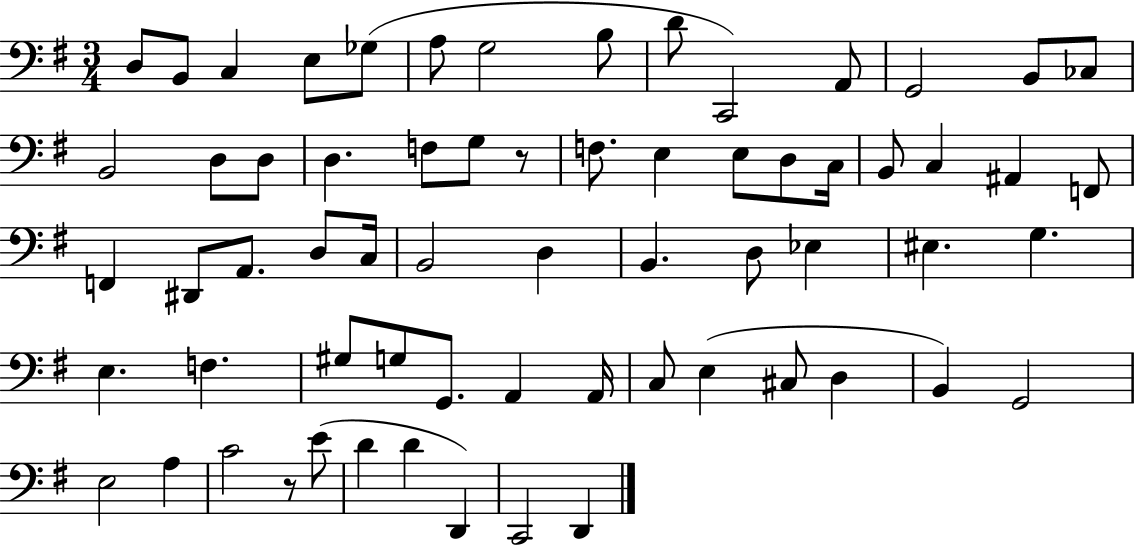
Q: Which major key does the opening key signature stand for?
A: G major